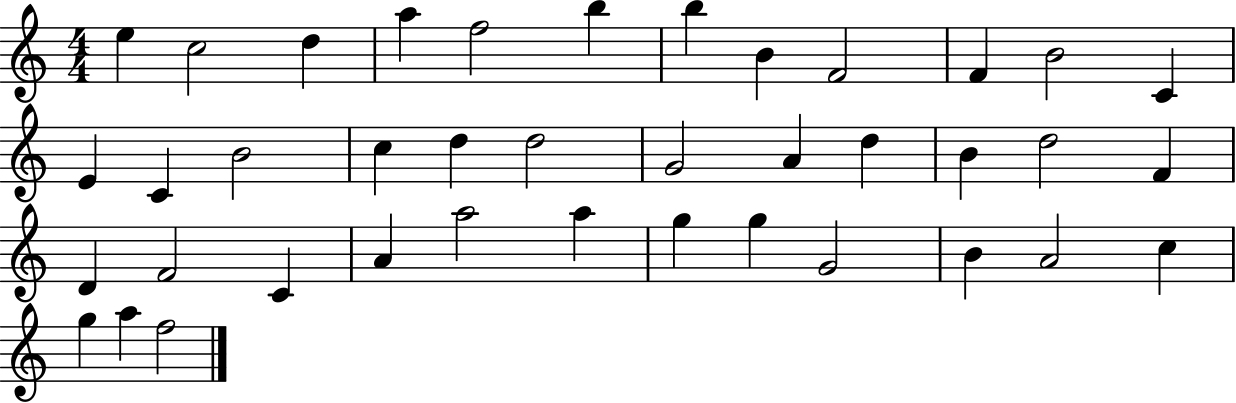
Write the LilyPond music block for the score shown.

{
  \clef treble
  \numericTimeSignature
  \time 4/4
  \key c \major
  e''4 c''2 d''4 | a''4 f''2 b''4 | b''4 b'4 f'2 | f'4 b'2 c'4 | \break e'4 c'4 b'2 | c''4 d''4 d''2 | g'2 a'4 d''4 | b'4 d''2 f'4 | \break d'4 f'2 c'4 | a'4 a''2 a''4 | g''4 g''4 g'2 | b'4 a'2 c''4 | \break g''4 a''4 f''2 | \bar "|."
}